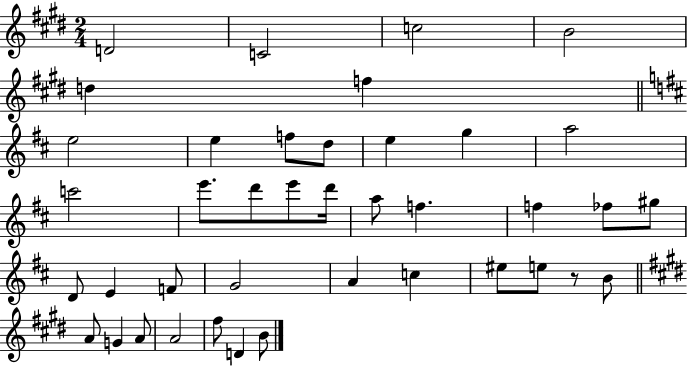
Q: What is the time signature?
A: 2/4